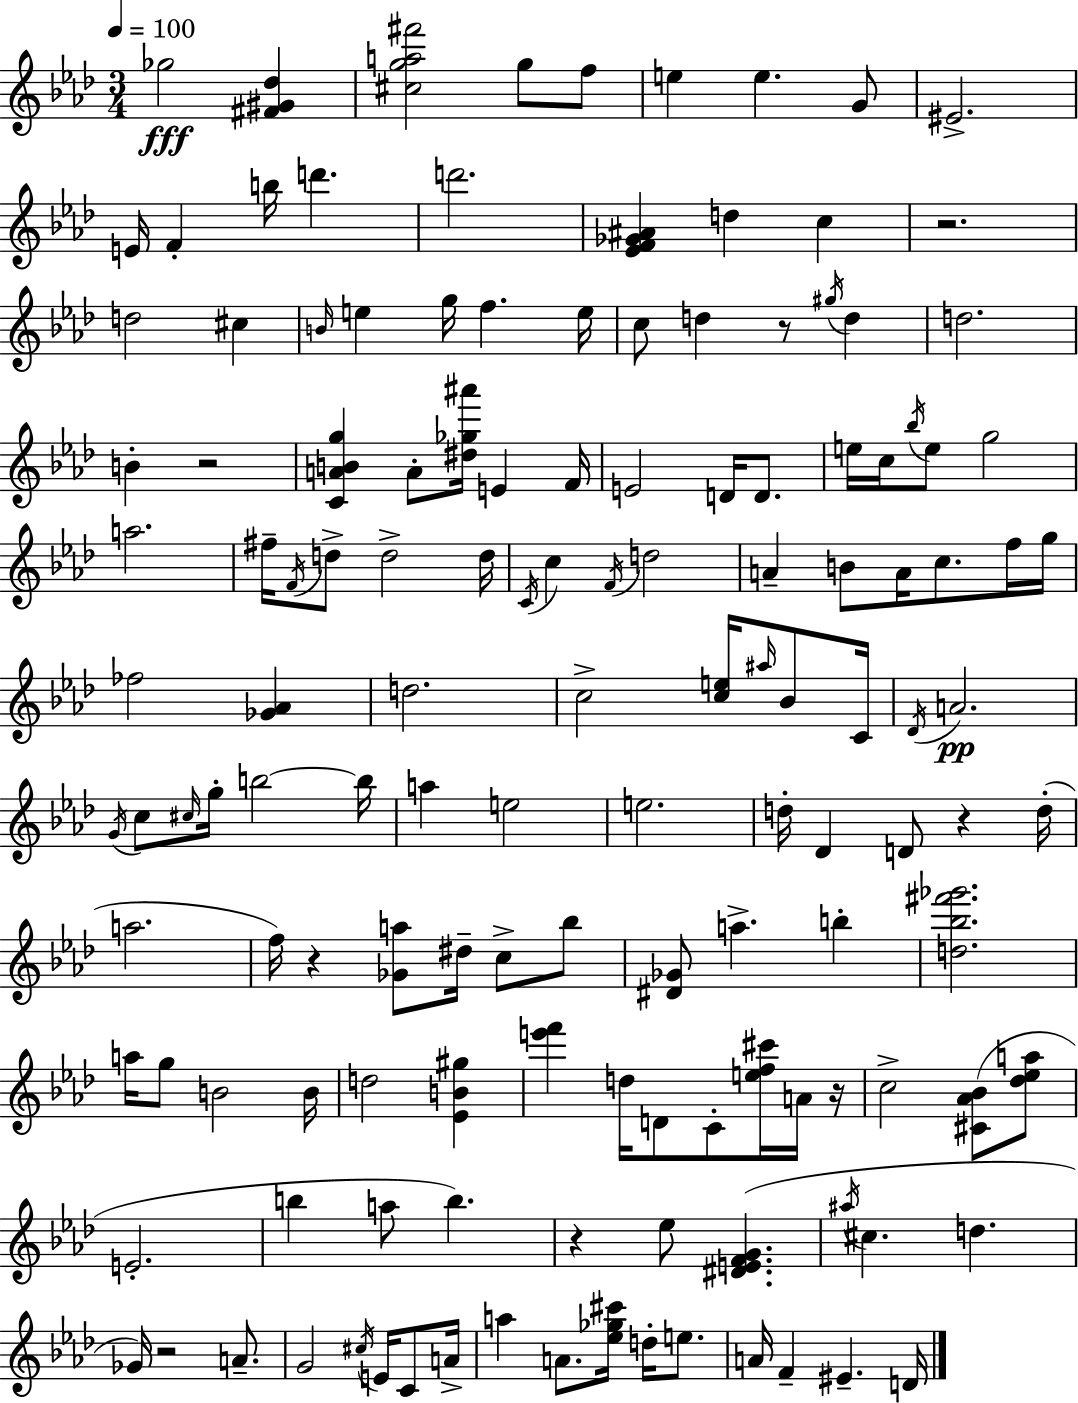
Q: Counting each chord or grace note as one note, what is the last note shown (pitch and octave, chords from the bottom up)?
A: D4